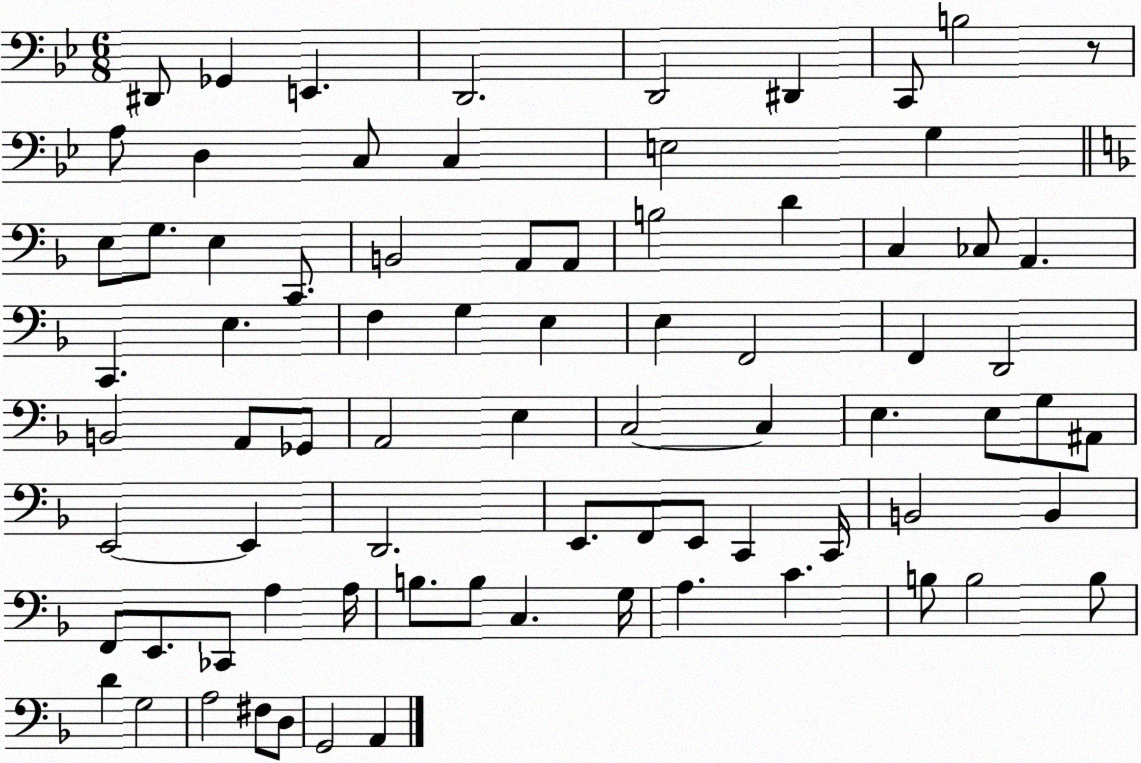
X:1
T:
M:6/8
L:1/8
K:Bb clef=bass
^D,, _G,,2 =E,,3 | D,,6 | D,,4 ^D,,2 | C,, =B,4 z |
A, D,2 C, C,2 | =E,4 G,2 ||
K:F clef=bass
E, G,3/2 E,2 C,,3/2 | =B,,4 A,, A,, | =B,4 D2 | C,2 _C, A,,3 |
C,,3 E,3 | F,2 G,2 E,2 | E,2 F,,4 | F,,2 D,,4 |
=B,,4 A,, _G,, | A,,4 E,2 | C,4- C,2 | E,3 E, G, ^A,, |
E,,4- E,,2 | D,,6 | E,,3/2 F,, E,, C,,2 C,,/2 | =B,,4 =B,,2 |
F,, E,,3/2 _C,, A,2 A,/2 | =B,3/2 =B, C,3 G,/2 | A,3 C3 | =B, =B,4 =B, |
D2 G,4 | A,4 ^F, D, | G,,4 A,,2 |]